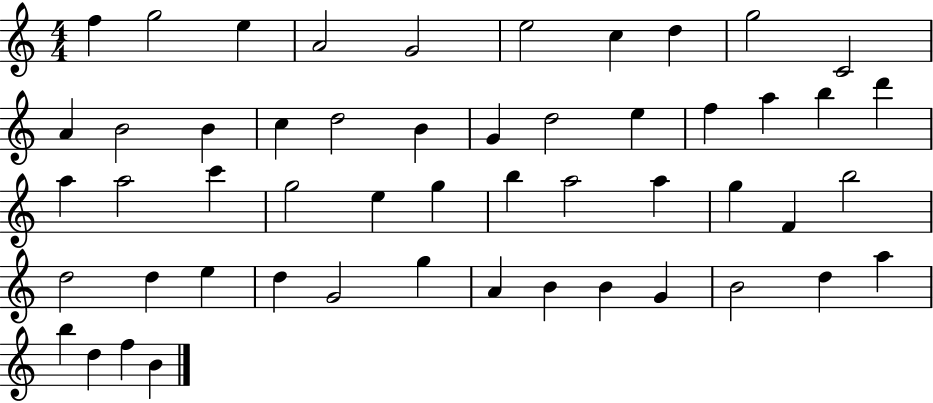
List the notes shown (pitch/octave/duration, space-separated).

F5/q G5/h E5/q A4/h G4/h E5/h C5/q D5/q G5/h C4/h A4/q B4/h B4/q C5/q D5/h B4/q G4/q D5/h E5/q F5/q A5/q B5/q D6/q A5/q A5/h C6/q G5/h E5/q G5/q B5/q A5/h A5/q G5/q F4/q B5/h D5/h D5/q E5/q D5/q G4/h G5/q A4/q B4/q B4/q G4/q B4/h D5/q A5/q B5/q D5/q F5/q B4/q